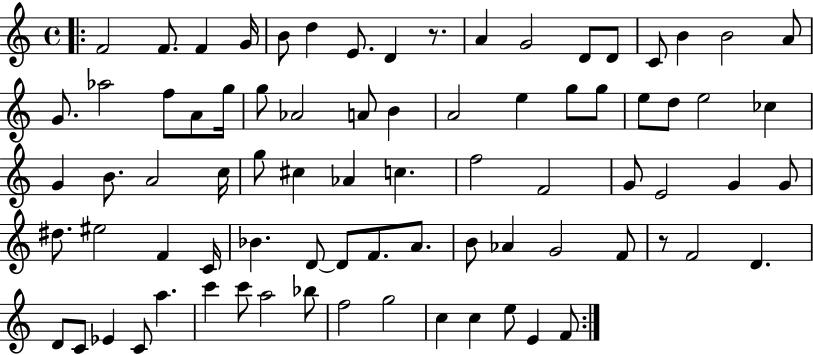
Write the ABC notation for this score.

X:1
T:
M:C
L:1/8
K:C
|: F4 F3/2 F2 G/2 | B d2 E3/2 D2 z3/2 | A2 G4 D D | C B2 B4 A |
G3/2 _a4 f =A g/2 | g _A4 =A B2 | A4 e2 g g | e d e4 _c2 |
G2 B3/2 A4 c/2 | g ^c2 _A2 =c3 | f4 F4 | G E4 G2 G |
^d3/2 ^e4 F2 C/2 | _B3 D- D F3/2 A3/2 | B _A2 G4 F | z F4 D3 |
D C _E2 C a3 | c'2 c' a4 _b | f4 g4 | c2 c2 e E2 F :|